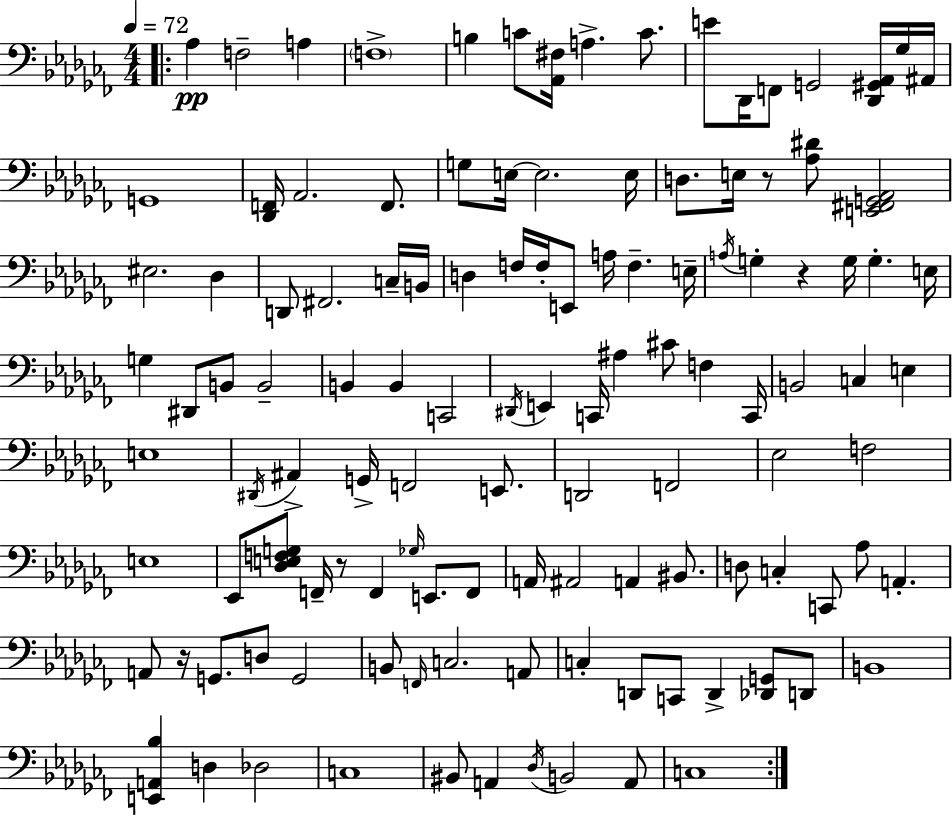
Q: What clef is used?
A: bass